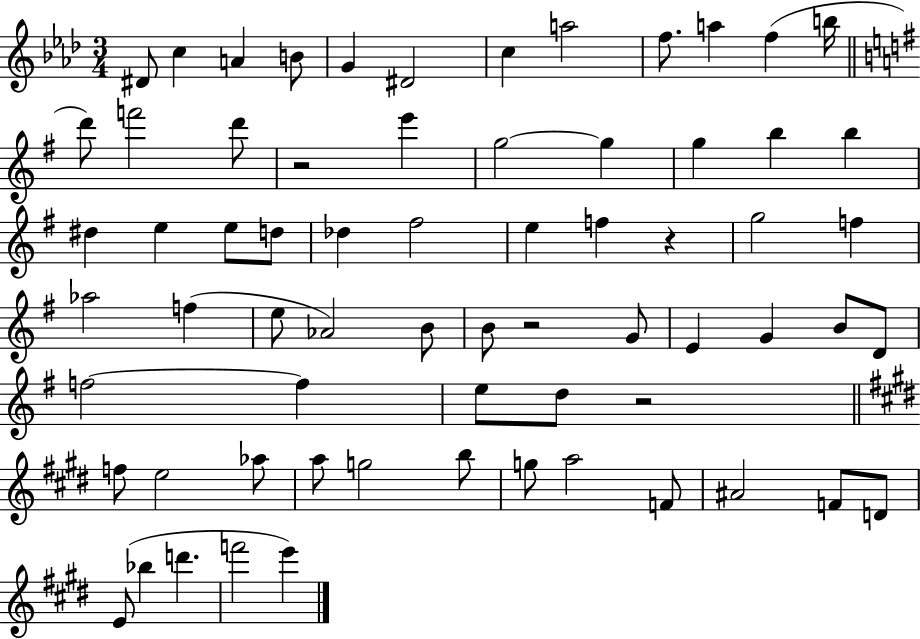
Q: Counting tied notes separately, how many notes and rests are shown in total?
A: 67